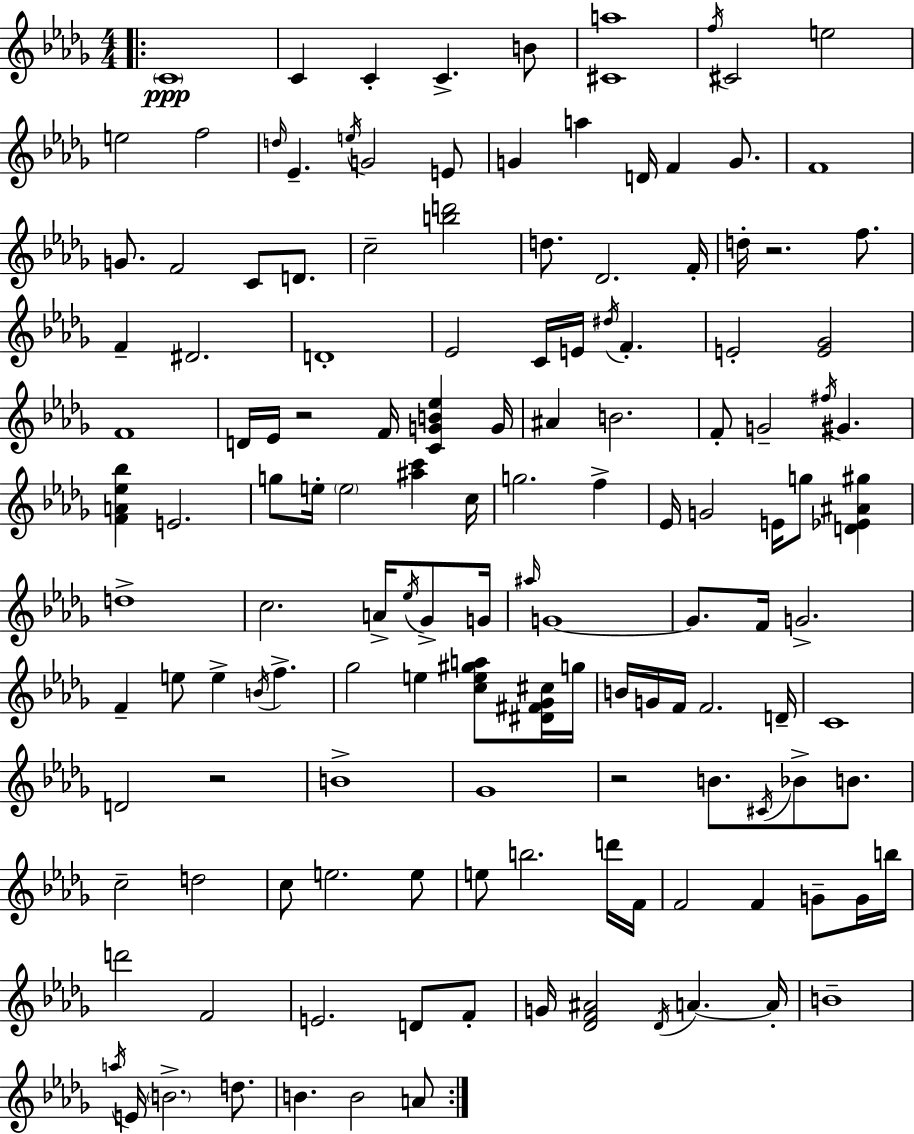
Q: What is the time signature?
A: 4/4